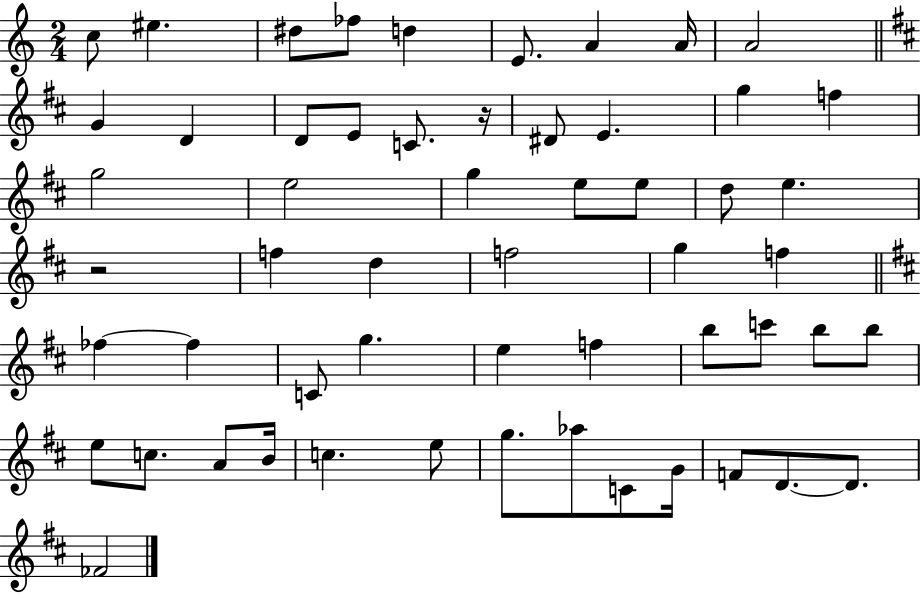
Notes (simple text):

C5/e E#5/q. D#5/e Fb5/e D5/q E4/e. A4/q A4/s A4/h G4/q D4/q D4/e E4/e C4/e. R/s D#4/e E4/q. G5/q F5/q G5/h E5/h G5/q E5/e E5/e D5/e E5/q. R/h F5/q D5/q F5/h G5/q F5/q Fb5/q Fb5/q C4/e G5/q. E5/q F5/q B5/e C6/e B5/e B5/e E5/e C5/e. A4/e B4/s C5/q. E5/e G5/e. Ab5/e C4/e G4/s F4/e D4/e. D4/e. Fb4/h